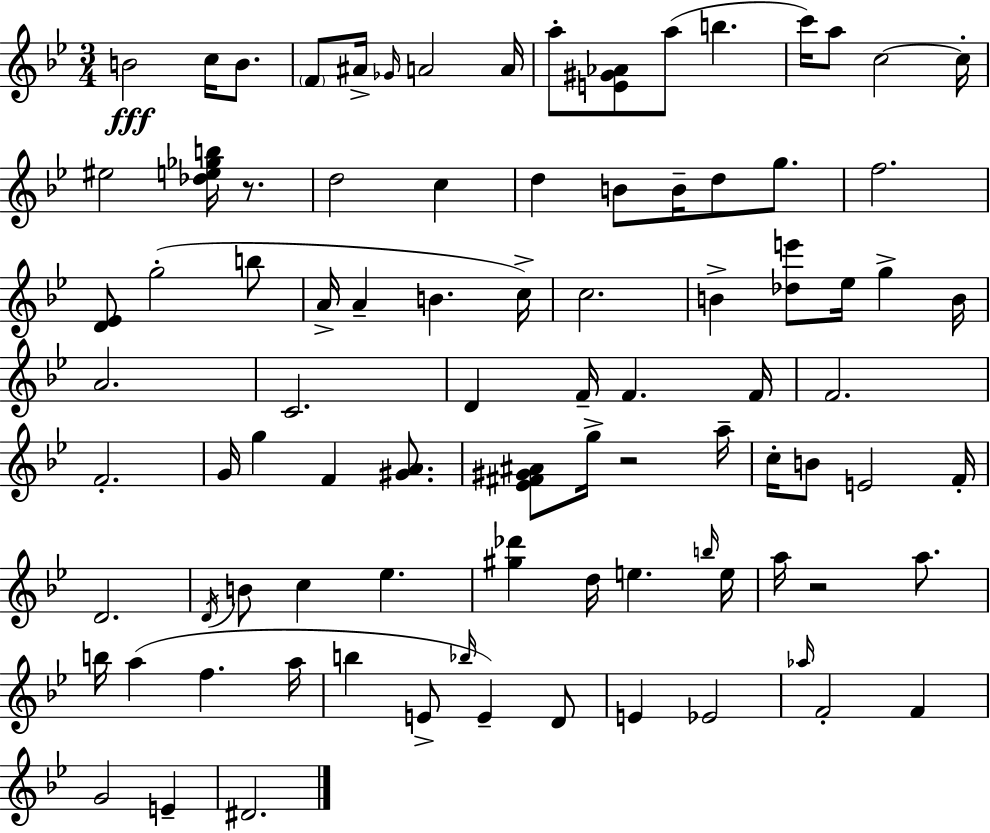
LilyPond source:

{
  \clef treble
  \numericTimeSignature
  \time 3/4
  \key bes \major
  b'2\fff c''16 b'8. | \parenthesize f'8 ais'16-> \grace { ges'16 } a'2 a'16 | a''8-. <e' gis' aes'>8 a''8( b''4. | c'''16) a''8 c''2~ c''16-. | \break eis''2 <des'' e'' ges'' b''>16 r8. | d''2 c''4 | d''4 b'8 b'16-- d''8 g''8. | f''2. | \break <d' ees'>8 g''2-.( b''8 | a'16-> a'4-- b'4. c''16->) | c''2. | b'4-> <des'' e'''>8 ees''16 g''4-> b'16 | \break a'2. | c'2. | d'4 f'16-- f'4. f'16 | f'2. | \break f'2.-. | g'16 g''4 f'4 <gis' a'>8. | <ees' fis' gis' ais'>8 g''16-> r2 a''16-- | c''16-. b'8 e'2 f'16-. | \break d'2. | \acciaccatura { d'16 } b'8 c''4 ees''4. | <gis'' des'''>4 d''16 e''4. \grace { b''16 } e''16 | a''16 r2 a''8. | \break b''16 a''4( f''4. a''16 | b''4 e'8-> \grace { bes''16 }) e'4-- d'8 | e'4 ees'2 | \grace { aes''16 } f'2-. f'4 | \break g'2 e'4-- | dis'2. | \bar "|."
}